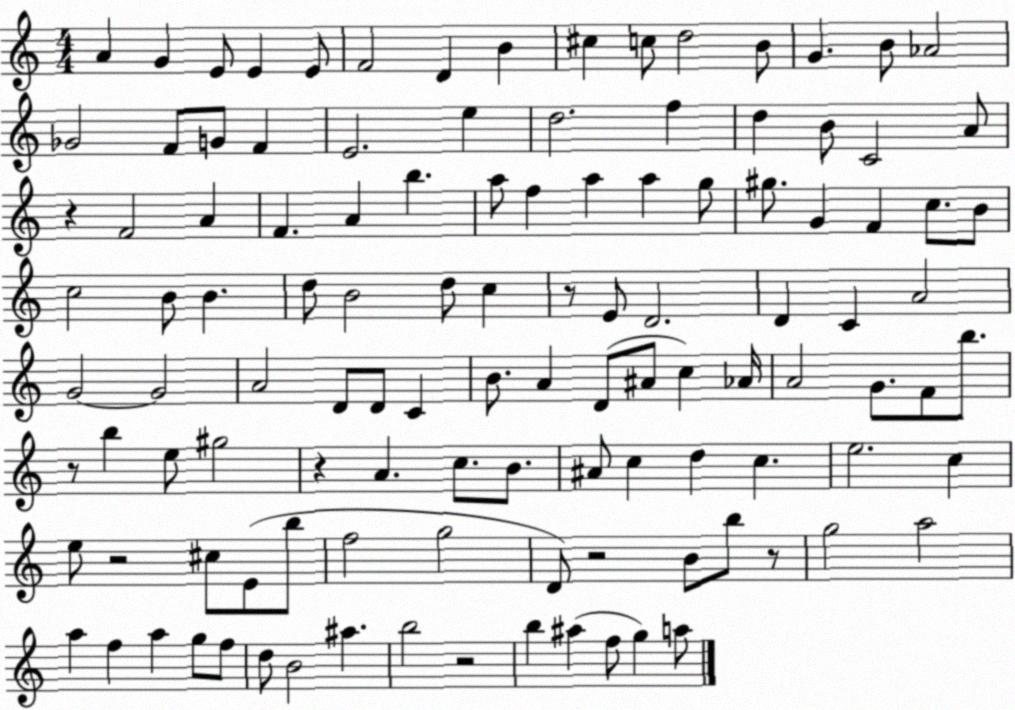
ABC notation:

X:1
T:
M:4/4
L:1/8
K:C
A2 G2 E E2 E | F4 D2 B2 | ^c2 =c d4 B | G3 B _A4 |
_G4 F =G F2 | E6 e2 | d6 f2 | d2 B C4 A |
z2 F4 A2 | F3 A2 b3 | a f2 a2 a2 g | ^g3/2 =G2 F2 c3/2 B |
c4 B B3 | d B4 d c2 | z E D6 | D2 C2 A4 |
G4- G4 | A4 D D C2 | B3/2 A2 (D ^A c2) _A/2 | A4 G3/2 F b3/2 |
z b2 e ^g4 | z2 A3 c3/2 B3/2 | ^A c2 d2 c3 | e6 c2 |
e z4 ^c (E b | f4 g4 | D) z4 B b z | g4 a4 |
a2 f2 a2 g f | d B4 ^a3 | b4 z4 | b2 (^a2 f g2) =a |]